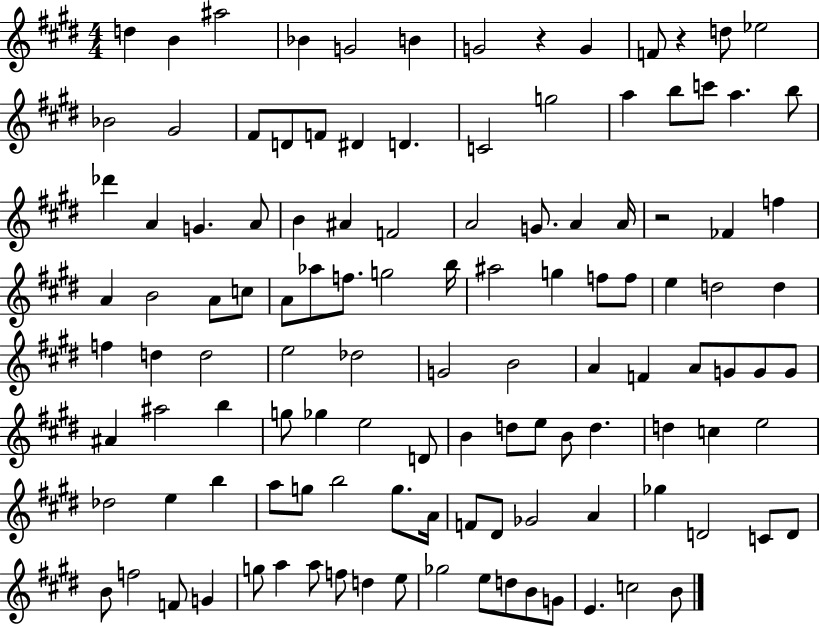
X:1
T:
M:4/4
L:1/8
K:E
=d2 B2 ^a4 | _B2 =G4 =B2 | =G4 z2 =G2 | =F z2 =d _e4 |
_B4 G4 | F =D =F ^D2 =D3 | =C4 =g4 | a2 b =c' a3 b |
_d'2 A2 =G3 A | B2 ^A2 =F4 | A4 =G3/2 A2 A/2 | z4 _F2 =f2 |
A2 B4 A =c | A _a =f3/2 =g4 b/2 | ^a4 =g2 =f =f | e2 =d4 =d2 |
=f2 =d2 =d4 | e4 _d4 | =G4 B4 | A2 =F2 A =G =G =G |
^A2 ^a4 b2 | =g _g2 e4 =D | B2 =d e B =d3 | =d2 =c2 e4 |
_d4 e2 b2 | a =g b4 =g3/2 A/2 | =F D _G4 A2 | _g2 =D4 =C =D |
B =f4 =F =G2 | =g a2 a =f =d2 e | _g4 e =d B =G | E3 =c4 B |]